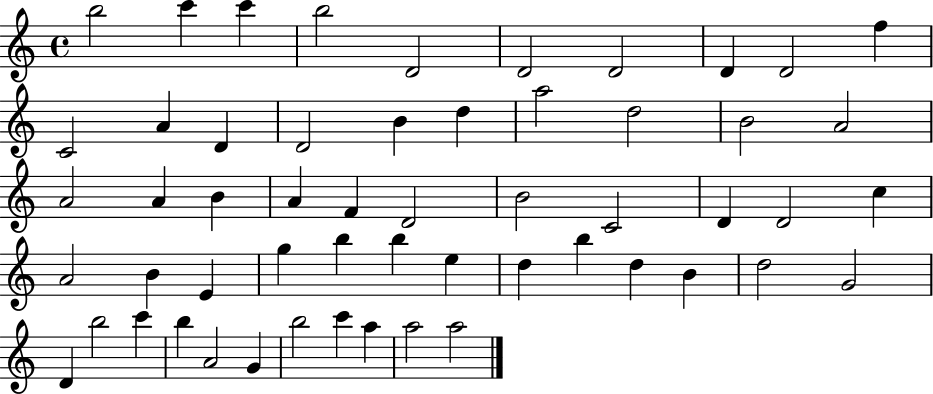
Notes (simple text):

B5/h C6/q C6/q B5/h D4/h D4/h D4/h D4/q D4/h F5/q C4/h A4/q D4/q D4/h B4/q D5/q A5/h D5/h B4/h A4/h A4/h A4/q B4/q A4/q F4/q D4/h B4/h C4/h D4/q D4/h C5/q A4/h B4/q E4/q G5/q B5/q B5/q E5/q D5/q B5/q D5/q B4/q D5/h G4/h D4/q B5/h C6/q B5/q A4/h G4/q B5/h C6/q A5/q A5/h A5/h